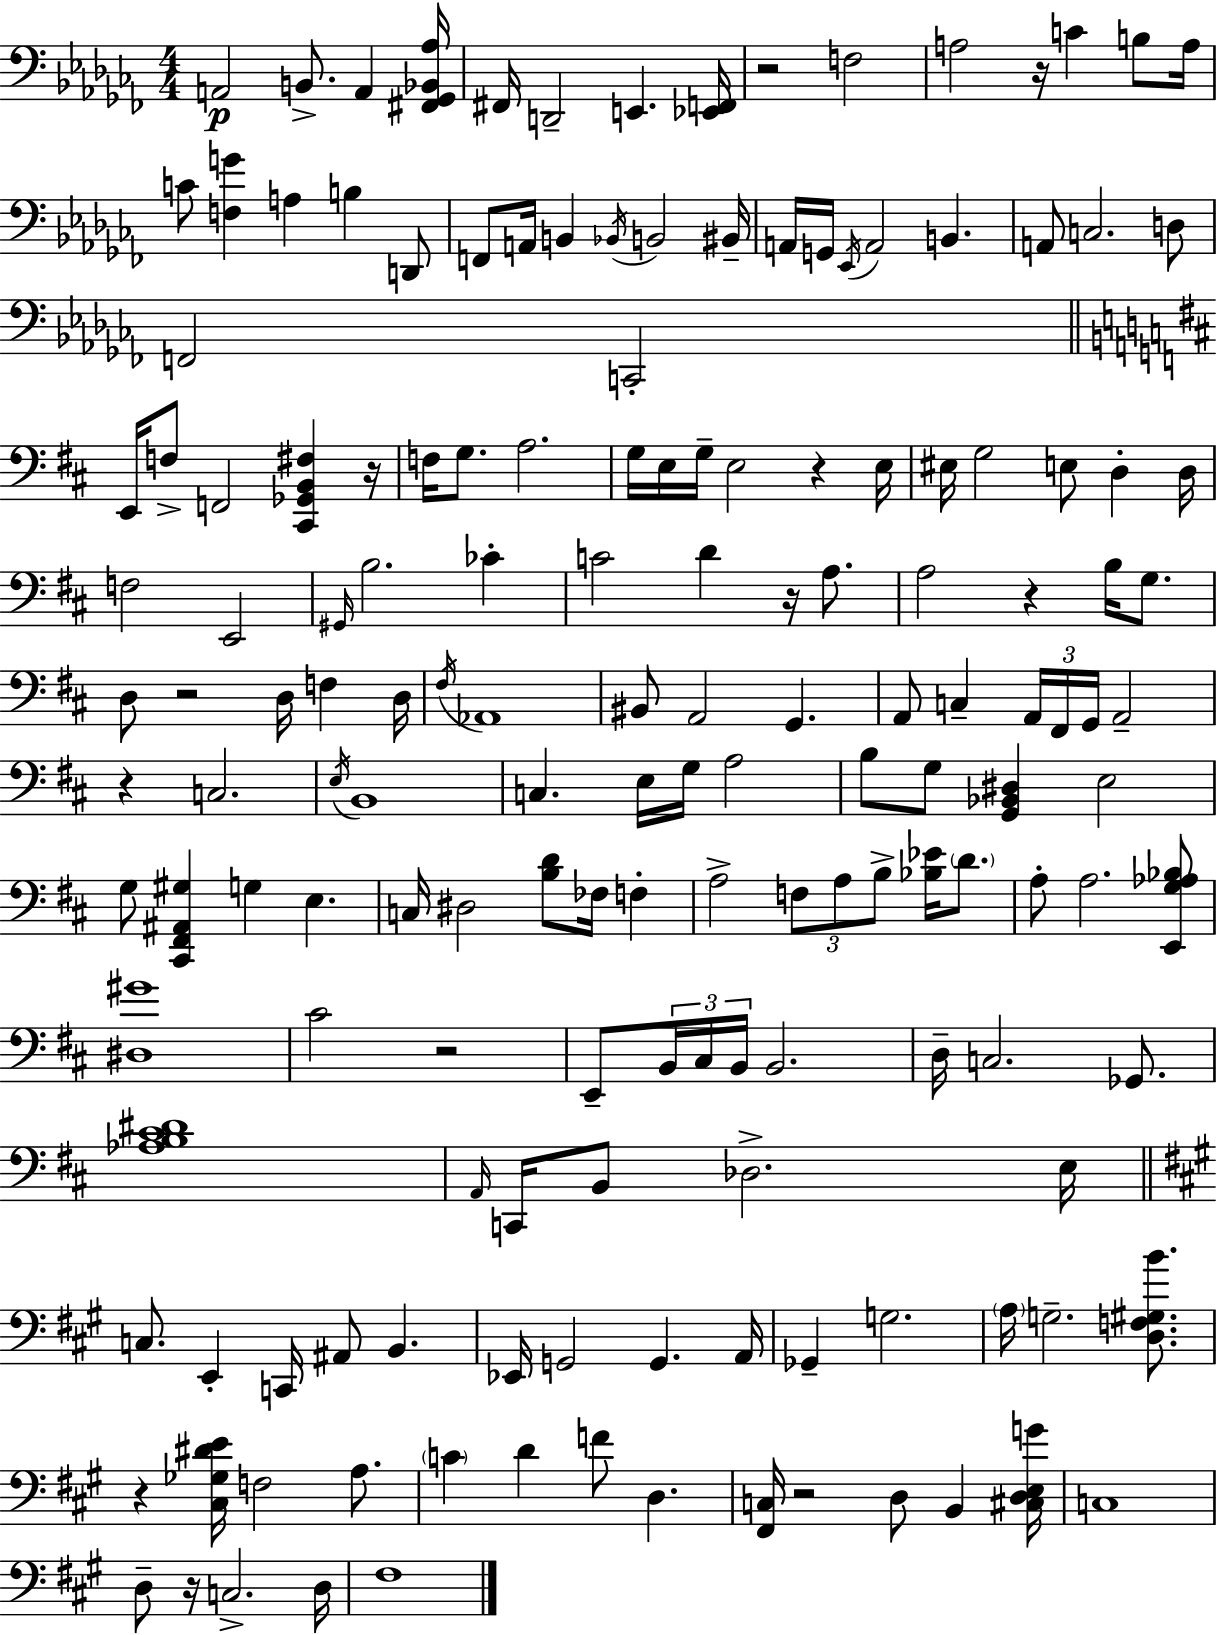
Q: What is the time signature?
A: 4/4